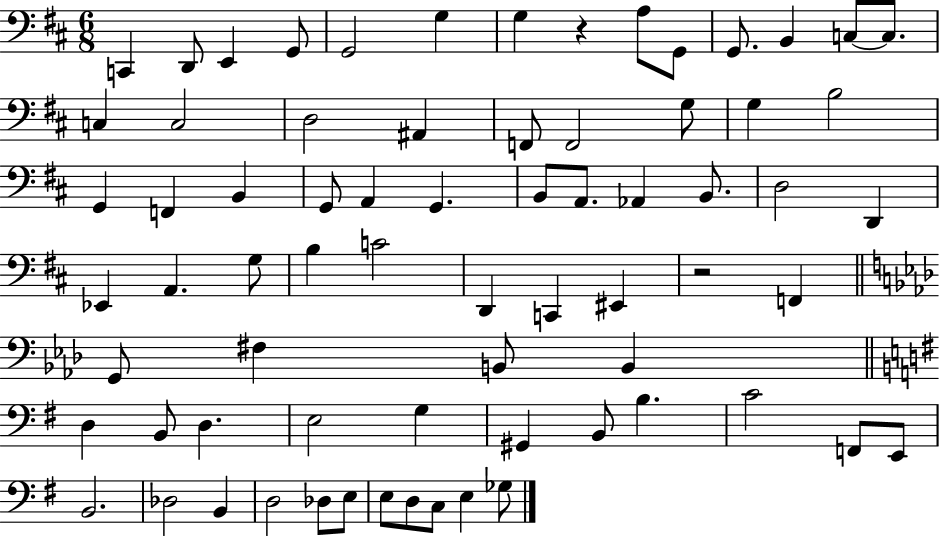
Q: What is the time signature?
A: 6/8